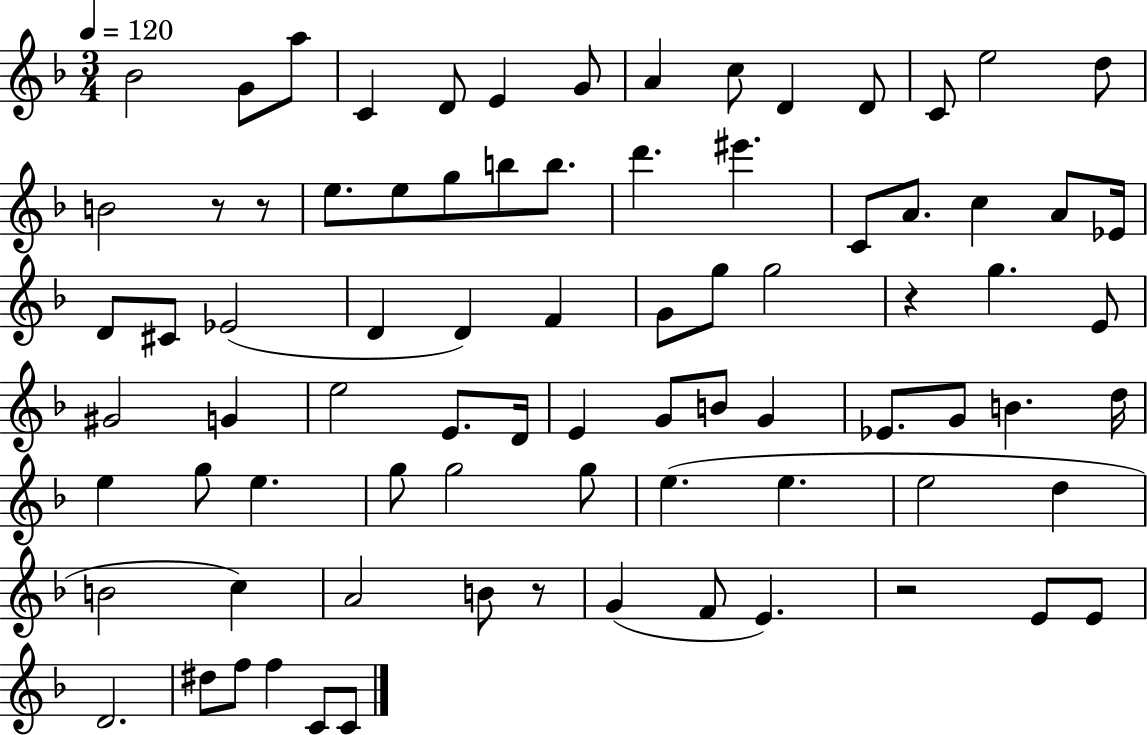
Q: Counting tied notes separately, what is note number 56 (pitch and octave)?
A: G5